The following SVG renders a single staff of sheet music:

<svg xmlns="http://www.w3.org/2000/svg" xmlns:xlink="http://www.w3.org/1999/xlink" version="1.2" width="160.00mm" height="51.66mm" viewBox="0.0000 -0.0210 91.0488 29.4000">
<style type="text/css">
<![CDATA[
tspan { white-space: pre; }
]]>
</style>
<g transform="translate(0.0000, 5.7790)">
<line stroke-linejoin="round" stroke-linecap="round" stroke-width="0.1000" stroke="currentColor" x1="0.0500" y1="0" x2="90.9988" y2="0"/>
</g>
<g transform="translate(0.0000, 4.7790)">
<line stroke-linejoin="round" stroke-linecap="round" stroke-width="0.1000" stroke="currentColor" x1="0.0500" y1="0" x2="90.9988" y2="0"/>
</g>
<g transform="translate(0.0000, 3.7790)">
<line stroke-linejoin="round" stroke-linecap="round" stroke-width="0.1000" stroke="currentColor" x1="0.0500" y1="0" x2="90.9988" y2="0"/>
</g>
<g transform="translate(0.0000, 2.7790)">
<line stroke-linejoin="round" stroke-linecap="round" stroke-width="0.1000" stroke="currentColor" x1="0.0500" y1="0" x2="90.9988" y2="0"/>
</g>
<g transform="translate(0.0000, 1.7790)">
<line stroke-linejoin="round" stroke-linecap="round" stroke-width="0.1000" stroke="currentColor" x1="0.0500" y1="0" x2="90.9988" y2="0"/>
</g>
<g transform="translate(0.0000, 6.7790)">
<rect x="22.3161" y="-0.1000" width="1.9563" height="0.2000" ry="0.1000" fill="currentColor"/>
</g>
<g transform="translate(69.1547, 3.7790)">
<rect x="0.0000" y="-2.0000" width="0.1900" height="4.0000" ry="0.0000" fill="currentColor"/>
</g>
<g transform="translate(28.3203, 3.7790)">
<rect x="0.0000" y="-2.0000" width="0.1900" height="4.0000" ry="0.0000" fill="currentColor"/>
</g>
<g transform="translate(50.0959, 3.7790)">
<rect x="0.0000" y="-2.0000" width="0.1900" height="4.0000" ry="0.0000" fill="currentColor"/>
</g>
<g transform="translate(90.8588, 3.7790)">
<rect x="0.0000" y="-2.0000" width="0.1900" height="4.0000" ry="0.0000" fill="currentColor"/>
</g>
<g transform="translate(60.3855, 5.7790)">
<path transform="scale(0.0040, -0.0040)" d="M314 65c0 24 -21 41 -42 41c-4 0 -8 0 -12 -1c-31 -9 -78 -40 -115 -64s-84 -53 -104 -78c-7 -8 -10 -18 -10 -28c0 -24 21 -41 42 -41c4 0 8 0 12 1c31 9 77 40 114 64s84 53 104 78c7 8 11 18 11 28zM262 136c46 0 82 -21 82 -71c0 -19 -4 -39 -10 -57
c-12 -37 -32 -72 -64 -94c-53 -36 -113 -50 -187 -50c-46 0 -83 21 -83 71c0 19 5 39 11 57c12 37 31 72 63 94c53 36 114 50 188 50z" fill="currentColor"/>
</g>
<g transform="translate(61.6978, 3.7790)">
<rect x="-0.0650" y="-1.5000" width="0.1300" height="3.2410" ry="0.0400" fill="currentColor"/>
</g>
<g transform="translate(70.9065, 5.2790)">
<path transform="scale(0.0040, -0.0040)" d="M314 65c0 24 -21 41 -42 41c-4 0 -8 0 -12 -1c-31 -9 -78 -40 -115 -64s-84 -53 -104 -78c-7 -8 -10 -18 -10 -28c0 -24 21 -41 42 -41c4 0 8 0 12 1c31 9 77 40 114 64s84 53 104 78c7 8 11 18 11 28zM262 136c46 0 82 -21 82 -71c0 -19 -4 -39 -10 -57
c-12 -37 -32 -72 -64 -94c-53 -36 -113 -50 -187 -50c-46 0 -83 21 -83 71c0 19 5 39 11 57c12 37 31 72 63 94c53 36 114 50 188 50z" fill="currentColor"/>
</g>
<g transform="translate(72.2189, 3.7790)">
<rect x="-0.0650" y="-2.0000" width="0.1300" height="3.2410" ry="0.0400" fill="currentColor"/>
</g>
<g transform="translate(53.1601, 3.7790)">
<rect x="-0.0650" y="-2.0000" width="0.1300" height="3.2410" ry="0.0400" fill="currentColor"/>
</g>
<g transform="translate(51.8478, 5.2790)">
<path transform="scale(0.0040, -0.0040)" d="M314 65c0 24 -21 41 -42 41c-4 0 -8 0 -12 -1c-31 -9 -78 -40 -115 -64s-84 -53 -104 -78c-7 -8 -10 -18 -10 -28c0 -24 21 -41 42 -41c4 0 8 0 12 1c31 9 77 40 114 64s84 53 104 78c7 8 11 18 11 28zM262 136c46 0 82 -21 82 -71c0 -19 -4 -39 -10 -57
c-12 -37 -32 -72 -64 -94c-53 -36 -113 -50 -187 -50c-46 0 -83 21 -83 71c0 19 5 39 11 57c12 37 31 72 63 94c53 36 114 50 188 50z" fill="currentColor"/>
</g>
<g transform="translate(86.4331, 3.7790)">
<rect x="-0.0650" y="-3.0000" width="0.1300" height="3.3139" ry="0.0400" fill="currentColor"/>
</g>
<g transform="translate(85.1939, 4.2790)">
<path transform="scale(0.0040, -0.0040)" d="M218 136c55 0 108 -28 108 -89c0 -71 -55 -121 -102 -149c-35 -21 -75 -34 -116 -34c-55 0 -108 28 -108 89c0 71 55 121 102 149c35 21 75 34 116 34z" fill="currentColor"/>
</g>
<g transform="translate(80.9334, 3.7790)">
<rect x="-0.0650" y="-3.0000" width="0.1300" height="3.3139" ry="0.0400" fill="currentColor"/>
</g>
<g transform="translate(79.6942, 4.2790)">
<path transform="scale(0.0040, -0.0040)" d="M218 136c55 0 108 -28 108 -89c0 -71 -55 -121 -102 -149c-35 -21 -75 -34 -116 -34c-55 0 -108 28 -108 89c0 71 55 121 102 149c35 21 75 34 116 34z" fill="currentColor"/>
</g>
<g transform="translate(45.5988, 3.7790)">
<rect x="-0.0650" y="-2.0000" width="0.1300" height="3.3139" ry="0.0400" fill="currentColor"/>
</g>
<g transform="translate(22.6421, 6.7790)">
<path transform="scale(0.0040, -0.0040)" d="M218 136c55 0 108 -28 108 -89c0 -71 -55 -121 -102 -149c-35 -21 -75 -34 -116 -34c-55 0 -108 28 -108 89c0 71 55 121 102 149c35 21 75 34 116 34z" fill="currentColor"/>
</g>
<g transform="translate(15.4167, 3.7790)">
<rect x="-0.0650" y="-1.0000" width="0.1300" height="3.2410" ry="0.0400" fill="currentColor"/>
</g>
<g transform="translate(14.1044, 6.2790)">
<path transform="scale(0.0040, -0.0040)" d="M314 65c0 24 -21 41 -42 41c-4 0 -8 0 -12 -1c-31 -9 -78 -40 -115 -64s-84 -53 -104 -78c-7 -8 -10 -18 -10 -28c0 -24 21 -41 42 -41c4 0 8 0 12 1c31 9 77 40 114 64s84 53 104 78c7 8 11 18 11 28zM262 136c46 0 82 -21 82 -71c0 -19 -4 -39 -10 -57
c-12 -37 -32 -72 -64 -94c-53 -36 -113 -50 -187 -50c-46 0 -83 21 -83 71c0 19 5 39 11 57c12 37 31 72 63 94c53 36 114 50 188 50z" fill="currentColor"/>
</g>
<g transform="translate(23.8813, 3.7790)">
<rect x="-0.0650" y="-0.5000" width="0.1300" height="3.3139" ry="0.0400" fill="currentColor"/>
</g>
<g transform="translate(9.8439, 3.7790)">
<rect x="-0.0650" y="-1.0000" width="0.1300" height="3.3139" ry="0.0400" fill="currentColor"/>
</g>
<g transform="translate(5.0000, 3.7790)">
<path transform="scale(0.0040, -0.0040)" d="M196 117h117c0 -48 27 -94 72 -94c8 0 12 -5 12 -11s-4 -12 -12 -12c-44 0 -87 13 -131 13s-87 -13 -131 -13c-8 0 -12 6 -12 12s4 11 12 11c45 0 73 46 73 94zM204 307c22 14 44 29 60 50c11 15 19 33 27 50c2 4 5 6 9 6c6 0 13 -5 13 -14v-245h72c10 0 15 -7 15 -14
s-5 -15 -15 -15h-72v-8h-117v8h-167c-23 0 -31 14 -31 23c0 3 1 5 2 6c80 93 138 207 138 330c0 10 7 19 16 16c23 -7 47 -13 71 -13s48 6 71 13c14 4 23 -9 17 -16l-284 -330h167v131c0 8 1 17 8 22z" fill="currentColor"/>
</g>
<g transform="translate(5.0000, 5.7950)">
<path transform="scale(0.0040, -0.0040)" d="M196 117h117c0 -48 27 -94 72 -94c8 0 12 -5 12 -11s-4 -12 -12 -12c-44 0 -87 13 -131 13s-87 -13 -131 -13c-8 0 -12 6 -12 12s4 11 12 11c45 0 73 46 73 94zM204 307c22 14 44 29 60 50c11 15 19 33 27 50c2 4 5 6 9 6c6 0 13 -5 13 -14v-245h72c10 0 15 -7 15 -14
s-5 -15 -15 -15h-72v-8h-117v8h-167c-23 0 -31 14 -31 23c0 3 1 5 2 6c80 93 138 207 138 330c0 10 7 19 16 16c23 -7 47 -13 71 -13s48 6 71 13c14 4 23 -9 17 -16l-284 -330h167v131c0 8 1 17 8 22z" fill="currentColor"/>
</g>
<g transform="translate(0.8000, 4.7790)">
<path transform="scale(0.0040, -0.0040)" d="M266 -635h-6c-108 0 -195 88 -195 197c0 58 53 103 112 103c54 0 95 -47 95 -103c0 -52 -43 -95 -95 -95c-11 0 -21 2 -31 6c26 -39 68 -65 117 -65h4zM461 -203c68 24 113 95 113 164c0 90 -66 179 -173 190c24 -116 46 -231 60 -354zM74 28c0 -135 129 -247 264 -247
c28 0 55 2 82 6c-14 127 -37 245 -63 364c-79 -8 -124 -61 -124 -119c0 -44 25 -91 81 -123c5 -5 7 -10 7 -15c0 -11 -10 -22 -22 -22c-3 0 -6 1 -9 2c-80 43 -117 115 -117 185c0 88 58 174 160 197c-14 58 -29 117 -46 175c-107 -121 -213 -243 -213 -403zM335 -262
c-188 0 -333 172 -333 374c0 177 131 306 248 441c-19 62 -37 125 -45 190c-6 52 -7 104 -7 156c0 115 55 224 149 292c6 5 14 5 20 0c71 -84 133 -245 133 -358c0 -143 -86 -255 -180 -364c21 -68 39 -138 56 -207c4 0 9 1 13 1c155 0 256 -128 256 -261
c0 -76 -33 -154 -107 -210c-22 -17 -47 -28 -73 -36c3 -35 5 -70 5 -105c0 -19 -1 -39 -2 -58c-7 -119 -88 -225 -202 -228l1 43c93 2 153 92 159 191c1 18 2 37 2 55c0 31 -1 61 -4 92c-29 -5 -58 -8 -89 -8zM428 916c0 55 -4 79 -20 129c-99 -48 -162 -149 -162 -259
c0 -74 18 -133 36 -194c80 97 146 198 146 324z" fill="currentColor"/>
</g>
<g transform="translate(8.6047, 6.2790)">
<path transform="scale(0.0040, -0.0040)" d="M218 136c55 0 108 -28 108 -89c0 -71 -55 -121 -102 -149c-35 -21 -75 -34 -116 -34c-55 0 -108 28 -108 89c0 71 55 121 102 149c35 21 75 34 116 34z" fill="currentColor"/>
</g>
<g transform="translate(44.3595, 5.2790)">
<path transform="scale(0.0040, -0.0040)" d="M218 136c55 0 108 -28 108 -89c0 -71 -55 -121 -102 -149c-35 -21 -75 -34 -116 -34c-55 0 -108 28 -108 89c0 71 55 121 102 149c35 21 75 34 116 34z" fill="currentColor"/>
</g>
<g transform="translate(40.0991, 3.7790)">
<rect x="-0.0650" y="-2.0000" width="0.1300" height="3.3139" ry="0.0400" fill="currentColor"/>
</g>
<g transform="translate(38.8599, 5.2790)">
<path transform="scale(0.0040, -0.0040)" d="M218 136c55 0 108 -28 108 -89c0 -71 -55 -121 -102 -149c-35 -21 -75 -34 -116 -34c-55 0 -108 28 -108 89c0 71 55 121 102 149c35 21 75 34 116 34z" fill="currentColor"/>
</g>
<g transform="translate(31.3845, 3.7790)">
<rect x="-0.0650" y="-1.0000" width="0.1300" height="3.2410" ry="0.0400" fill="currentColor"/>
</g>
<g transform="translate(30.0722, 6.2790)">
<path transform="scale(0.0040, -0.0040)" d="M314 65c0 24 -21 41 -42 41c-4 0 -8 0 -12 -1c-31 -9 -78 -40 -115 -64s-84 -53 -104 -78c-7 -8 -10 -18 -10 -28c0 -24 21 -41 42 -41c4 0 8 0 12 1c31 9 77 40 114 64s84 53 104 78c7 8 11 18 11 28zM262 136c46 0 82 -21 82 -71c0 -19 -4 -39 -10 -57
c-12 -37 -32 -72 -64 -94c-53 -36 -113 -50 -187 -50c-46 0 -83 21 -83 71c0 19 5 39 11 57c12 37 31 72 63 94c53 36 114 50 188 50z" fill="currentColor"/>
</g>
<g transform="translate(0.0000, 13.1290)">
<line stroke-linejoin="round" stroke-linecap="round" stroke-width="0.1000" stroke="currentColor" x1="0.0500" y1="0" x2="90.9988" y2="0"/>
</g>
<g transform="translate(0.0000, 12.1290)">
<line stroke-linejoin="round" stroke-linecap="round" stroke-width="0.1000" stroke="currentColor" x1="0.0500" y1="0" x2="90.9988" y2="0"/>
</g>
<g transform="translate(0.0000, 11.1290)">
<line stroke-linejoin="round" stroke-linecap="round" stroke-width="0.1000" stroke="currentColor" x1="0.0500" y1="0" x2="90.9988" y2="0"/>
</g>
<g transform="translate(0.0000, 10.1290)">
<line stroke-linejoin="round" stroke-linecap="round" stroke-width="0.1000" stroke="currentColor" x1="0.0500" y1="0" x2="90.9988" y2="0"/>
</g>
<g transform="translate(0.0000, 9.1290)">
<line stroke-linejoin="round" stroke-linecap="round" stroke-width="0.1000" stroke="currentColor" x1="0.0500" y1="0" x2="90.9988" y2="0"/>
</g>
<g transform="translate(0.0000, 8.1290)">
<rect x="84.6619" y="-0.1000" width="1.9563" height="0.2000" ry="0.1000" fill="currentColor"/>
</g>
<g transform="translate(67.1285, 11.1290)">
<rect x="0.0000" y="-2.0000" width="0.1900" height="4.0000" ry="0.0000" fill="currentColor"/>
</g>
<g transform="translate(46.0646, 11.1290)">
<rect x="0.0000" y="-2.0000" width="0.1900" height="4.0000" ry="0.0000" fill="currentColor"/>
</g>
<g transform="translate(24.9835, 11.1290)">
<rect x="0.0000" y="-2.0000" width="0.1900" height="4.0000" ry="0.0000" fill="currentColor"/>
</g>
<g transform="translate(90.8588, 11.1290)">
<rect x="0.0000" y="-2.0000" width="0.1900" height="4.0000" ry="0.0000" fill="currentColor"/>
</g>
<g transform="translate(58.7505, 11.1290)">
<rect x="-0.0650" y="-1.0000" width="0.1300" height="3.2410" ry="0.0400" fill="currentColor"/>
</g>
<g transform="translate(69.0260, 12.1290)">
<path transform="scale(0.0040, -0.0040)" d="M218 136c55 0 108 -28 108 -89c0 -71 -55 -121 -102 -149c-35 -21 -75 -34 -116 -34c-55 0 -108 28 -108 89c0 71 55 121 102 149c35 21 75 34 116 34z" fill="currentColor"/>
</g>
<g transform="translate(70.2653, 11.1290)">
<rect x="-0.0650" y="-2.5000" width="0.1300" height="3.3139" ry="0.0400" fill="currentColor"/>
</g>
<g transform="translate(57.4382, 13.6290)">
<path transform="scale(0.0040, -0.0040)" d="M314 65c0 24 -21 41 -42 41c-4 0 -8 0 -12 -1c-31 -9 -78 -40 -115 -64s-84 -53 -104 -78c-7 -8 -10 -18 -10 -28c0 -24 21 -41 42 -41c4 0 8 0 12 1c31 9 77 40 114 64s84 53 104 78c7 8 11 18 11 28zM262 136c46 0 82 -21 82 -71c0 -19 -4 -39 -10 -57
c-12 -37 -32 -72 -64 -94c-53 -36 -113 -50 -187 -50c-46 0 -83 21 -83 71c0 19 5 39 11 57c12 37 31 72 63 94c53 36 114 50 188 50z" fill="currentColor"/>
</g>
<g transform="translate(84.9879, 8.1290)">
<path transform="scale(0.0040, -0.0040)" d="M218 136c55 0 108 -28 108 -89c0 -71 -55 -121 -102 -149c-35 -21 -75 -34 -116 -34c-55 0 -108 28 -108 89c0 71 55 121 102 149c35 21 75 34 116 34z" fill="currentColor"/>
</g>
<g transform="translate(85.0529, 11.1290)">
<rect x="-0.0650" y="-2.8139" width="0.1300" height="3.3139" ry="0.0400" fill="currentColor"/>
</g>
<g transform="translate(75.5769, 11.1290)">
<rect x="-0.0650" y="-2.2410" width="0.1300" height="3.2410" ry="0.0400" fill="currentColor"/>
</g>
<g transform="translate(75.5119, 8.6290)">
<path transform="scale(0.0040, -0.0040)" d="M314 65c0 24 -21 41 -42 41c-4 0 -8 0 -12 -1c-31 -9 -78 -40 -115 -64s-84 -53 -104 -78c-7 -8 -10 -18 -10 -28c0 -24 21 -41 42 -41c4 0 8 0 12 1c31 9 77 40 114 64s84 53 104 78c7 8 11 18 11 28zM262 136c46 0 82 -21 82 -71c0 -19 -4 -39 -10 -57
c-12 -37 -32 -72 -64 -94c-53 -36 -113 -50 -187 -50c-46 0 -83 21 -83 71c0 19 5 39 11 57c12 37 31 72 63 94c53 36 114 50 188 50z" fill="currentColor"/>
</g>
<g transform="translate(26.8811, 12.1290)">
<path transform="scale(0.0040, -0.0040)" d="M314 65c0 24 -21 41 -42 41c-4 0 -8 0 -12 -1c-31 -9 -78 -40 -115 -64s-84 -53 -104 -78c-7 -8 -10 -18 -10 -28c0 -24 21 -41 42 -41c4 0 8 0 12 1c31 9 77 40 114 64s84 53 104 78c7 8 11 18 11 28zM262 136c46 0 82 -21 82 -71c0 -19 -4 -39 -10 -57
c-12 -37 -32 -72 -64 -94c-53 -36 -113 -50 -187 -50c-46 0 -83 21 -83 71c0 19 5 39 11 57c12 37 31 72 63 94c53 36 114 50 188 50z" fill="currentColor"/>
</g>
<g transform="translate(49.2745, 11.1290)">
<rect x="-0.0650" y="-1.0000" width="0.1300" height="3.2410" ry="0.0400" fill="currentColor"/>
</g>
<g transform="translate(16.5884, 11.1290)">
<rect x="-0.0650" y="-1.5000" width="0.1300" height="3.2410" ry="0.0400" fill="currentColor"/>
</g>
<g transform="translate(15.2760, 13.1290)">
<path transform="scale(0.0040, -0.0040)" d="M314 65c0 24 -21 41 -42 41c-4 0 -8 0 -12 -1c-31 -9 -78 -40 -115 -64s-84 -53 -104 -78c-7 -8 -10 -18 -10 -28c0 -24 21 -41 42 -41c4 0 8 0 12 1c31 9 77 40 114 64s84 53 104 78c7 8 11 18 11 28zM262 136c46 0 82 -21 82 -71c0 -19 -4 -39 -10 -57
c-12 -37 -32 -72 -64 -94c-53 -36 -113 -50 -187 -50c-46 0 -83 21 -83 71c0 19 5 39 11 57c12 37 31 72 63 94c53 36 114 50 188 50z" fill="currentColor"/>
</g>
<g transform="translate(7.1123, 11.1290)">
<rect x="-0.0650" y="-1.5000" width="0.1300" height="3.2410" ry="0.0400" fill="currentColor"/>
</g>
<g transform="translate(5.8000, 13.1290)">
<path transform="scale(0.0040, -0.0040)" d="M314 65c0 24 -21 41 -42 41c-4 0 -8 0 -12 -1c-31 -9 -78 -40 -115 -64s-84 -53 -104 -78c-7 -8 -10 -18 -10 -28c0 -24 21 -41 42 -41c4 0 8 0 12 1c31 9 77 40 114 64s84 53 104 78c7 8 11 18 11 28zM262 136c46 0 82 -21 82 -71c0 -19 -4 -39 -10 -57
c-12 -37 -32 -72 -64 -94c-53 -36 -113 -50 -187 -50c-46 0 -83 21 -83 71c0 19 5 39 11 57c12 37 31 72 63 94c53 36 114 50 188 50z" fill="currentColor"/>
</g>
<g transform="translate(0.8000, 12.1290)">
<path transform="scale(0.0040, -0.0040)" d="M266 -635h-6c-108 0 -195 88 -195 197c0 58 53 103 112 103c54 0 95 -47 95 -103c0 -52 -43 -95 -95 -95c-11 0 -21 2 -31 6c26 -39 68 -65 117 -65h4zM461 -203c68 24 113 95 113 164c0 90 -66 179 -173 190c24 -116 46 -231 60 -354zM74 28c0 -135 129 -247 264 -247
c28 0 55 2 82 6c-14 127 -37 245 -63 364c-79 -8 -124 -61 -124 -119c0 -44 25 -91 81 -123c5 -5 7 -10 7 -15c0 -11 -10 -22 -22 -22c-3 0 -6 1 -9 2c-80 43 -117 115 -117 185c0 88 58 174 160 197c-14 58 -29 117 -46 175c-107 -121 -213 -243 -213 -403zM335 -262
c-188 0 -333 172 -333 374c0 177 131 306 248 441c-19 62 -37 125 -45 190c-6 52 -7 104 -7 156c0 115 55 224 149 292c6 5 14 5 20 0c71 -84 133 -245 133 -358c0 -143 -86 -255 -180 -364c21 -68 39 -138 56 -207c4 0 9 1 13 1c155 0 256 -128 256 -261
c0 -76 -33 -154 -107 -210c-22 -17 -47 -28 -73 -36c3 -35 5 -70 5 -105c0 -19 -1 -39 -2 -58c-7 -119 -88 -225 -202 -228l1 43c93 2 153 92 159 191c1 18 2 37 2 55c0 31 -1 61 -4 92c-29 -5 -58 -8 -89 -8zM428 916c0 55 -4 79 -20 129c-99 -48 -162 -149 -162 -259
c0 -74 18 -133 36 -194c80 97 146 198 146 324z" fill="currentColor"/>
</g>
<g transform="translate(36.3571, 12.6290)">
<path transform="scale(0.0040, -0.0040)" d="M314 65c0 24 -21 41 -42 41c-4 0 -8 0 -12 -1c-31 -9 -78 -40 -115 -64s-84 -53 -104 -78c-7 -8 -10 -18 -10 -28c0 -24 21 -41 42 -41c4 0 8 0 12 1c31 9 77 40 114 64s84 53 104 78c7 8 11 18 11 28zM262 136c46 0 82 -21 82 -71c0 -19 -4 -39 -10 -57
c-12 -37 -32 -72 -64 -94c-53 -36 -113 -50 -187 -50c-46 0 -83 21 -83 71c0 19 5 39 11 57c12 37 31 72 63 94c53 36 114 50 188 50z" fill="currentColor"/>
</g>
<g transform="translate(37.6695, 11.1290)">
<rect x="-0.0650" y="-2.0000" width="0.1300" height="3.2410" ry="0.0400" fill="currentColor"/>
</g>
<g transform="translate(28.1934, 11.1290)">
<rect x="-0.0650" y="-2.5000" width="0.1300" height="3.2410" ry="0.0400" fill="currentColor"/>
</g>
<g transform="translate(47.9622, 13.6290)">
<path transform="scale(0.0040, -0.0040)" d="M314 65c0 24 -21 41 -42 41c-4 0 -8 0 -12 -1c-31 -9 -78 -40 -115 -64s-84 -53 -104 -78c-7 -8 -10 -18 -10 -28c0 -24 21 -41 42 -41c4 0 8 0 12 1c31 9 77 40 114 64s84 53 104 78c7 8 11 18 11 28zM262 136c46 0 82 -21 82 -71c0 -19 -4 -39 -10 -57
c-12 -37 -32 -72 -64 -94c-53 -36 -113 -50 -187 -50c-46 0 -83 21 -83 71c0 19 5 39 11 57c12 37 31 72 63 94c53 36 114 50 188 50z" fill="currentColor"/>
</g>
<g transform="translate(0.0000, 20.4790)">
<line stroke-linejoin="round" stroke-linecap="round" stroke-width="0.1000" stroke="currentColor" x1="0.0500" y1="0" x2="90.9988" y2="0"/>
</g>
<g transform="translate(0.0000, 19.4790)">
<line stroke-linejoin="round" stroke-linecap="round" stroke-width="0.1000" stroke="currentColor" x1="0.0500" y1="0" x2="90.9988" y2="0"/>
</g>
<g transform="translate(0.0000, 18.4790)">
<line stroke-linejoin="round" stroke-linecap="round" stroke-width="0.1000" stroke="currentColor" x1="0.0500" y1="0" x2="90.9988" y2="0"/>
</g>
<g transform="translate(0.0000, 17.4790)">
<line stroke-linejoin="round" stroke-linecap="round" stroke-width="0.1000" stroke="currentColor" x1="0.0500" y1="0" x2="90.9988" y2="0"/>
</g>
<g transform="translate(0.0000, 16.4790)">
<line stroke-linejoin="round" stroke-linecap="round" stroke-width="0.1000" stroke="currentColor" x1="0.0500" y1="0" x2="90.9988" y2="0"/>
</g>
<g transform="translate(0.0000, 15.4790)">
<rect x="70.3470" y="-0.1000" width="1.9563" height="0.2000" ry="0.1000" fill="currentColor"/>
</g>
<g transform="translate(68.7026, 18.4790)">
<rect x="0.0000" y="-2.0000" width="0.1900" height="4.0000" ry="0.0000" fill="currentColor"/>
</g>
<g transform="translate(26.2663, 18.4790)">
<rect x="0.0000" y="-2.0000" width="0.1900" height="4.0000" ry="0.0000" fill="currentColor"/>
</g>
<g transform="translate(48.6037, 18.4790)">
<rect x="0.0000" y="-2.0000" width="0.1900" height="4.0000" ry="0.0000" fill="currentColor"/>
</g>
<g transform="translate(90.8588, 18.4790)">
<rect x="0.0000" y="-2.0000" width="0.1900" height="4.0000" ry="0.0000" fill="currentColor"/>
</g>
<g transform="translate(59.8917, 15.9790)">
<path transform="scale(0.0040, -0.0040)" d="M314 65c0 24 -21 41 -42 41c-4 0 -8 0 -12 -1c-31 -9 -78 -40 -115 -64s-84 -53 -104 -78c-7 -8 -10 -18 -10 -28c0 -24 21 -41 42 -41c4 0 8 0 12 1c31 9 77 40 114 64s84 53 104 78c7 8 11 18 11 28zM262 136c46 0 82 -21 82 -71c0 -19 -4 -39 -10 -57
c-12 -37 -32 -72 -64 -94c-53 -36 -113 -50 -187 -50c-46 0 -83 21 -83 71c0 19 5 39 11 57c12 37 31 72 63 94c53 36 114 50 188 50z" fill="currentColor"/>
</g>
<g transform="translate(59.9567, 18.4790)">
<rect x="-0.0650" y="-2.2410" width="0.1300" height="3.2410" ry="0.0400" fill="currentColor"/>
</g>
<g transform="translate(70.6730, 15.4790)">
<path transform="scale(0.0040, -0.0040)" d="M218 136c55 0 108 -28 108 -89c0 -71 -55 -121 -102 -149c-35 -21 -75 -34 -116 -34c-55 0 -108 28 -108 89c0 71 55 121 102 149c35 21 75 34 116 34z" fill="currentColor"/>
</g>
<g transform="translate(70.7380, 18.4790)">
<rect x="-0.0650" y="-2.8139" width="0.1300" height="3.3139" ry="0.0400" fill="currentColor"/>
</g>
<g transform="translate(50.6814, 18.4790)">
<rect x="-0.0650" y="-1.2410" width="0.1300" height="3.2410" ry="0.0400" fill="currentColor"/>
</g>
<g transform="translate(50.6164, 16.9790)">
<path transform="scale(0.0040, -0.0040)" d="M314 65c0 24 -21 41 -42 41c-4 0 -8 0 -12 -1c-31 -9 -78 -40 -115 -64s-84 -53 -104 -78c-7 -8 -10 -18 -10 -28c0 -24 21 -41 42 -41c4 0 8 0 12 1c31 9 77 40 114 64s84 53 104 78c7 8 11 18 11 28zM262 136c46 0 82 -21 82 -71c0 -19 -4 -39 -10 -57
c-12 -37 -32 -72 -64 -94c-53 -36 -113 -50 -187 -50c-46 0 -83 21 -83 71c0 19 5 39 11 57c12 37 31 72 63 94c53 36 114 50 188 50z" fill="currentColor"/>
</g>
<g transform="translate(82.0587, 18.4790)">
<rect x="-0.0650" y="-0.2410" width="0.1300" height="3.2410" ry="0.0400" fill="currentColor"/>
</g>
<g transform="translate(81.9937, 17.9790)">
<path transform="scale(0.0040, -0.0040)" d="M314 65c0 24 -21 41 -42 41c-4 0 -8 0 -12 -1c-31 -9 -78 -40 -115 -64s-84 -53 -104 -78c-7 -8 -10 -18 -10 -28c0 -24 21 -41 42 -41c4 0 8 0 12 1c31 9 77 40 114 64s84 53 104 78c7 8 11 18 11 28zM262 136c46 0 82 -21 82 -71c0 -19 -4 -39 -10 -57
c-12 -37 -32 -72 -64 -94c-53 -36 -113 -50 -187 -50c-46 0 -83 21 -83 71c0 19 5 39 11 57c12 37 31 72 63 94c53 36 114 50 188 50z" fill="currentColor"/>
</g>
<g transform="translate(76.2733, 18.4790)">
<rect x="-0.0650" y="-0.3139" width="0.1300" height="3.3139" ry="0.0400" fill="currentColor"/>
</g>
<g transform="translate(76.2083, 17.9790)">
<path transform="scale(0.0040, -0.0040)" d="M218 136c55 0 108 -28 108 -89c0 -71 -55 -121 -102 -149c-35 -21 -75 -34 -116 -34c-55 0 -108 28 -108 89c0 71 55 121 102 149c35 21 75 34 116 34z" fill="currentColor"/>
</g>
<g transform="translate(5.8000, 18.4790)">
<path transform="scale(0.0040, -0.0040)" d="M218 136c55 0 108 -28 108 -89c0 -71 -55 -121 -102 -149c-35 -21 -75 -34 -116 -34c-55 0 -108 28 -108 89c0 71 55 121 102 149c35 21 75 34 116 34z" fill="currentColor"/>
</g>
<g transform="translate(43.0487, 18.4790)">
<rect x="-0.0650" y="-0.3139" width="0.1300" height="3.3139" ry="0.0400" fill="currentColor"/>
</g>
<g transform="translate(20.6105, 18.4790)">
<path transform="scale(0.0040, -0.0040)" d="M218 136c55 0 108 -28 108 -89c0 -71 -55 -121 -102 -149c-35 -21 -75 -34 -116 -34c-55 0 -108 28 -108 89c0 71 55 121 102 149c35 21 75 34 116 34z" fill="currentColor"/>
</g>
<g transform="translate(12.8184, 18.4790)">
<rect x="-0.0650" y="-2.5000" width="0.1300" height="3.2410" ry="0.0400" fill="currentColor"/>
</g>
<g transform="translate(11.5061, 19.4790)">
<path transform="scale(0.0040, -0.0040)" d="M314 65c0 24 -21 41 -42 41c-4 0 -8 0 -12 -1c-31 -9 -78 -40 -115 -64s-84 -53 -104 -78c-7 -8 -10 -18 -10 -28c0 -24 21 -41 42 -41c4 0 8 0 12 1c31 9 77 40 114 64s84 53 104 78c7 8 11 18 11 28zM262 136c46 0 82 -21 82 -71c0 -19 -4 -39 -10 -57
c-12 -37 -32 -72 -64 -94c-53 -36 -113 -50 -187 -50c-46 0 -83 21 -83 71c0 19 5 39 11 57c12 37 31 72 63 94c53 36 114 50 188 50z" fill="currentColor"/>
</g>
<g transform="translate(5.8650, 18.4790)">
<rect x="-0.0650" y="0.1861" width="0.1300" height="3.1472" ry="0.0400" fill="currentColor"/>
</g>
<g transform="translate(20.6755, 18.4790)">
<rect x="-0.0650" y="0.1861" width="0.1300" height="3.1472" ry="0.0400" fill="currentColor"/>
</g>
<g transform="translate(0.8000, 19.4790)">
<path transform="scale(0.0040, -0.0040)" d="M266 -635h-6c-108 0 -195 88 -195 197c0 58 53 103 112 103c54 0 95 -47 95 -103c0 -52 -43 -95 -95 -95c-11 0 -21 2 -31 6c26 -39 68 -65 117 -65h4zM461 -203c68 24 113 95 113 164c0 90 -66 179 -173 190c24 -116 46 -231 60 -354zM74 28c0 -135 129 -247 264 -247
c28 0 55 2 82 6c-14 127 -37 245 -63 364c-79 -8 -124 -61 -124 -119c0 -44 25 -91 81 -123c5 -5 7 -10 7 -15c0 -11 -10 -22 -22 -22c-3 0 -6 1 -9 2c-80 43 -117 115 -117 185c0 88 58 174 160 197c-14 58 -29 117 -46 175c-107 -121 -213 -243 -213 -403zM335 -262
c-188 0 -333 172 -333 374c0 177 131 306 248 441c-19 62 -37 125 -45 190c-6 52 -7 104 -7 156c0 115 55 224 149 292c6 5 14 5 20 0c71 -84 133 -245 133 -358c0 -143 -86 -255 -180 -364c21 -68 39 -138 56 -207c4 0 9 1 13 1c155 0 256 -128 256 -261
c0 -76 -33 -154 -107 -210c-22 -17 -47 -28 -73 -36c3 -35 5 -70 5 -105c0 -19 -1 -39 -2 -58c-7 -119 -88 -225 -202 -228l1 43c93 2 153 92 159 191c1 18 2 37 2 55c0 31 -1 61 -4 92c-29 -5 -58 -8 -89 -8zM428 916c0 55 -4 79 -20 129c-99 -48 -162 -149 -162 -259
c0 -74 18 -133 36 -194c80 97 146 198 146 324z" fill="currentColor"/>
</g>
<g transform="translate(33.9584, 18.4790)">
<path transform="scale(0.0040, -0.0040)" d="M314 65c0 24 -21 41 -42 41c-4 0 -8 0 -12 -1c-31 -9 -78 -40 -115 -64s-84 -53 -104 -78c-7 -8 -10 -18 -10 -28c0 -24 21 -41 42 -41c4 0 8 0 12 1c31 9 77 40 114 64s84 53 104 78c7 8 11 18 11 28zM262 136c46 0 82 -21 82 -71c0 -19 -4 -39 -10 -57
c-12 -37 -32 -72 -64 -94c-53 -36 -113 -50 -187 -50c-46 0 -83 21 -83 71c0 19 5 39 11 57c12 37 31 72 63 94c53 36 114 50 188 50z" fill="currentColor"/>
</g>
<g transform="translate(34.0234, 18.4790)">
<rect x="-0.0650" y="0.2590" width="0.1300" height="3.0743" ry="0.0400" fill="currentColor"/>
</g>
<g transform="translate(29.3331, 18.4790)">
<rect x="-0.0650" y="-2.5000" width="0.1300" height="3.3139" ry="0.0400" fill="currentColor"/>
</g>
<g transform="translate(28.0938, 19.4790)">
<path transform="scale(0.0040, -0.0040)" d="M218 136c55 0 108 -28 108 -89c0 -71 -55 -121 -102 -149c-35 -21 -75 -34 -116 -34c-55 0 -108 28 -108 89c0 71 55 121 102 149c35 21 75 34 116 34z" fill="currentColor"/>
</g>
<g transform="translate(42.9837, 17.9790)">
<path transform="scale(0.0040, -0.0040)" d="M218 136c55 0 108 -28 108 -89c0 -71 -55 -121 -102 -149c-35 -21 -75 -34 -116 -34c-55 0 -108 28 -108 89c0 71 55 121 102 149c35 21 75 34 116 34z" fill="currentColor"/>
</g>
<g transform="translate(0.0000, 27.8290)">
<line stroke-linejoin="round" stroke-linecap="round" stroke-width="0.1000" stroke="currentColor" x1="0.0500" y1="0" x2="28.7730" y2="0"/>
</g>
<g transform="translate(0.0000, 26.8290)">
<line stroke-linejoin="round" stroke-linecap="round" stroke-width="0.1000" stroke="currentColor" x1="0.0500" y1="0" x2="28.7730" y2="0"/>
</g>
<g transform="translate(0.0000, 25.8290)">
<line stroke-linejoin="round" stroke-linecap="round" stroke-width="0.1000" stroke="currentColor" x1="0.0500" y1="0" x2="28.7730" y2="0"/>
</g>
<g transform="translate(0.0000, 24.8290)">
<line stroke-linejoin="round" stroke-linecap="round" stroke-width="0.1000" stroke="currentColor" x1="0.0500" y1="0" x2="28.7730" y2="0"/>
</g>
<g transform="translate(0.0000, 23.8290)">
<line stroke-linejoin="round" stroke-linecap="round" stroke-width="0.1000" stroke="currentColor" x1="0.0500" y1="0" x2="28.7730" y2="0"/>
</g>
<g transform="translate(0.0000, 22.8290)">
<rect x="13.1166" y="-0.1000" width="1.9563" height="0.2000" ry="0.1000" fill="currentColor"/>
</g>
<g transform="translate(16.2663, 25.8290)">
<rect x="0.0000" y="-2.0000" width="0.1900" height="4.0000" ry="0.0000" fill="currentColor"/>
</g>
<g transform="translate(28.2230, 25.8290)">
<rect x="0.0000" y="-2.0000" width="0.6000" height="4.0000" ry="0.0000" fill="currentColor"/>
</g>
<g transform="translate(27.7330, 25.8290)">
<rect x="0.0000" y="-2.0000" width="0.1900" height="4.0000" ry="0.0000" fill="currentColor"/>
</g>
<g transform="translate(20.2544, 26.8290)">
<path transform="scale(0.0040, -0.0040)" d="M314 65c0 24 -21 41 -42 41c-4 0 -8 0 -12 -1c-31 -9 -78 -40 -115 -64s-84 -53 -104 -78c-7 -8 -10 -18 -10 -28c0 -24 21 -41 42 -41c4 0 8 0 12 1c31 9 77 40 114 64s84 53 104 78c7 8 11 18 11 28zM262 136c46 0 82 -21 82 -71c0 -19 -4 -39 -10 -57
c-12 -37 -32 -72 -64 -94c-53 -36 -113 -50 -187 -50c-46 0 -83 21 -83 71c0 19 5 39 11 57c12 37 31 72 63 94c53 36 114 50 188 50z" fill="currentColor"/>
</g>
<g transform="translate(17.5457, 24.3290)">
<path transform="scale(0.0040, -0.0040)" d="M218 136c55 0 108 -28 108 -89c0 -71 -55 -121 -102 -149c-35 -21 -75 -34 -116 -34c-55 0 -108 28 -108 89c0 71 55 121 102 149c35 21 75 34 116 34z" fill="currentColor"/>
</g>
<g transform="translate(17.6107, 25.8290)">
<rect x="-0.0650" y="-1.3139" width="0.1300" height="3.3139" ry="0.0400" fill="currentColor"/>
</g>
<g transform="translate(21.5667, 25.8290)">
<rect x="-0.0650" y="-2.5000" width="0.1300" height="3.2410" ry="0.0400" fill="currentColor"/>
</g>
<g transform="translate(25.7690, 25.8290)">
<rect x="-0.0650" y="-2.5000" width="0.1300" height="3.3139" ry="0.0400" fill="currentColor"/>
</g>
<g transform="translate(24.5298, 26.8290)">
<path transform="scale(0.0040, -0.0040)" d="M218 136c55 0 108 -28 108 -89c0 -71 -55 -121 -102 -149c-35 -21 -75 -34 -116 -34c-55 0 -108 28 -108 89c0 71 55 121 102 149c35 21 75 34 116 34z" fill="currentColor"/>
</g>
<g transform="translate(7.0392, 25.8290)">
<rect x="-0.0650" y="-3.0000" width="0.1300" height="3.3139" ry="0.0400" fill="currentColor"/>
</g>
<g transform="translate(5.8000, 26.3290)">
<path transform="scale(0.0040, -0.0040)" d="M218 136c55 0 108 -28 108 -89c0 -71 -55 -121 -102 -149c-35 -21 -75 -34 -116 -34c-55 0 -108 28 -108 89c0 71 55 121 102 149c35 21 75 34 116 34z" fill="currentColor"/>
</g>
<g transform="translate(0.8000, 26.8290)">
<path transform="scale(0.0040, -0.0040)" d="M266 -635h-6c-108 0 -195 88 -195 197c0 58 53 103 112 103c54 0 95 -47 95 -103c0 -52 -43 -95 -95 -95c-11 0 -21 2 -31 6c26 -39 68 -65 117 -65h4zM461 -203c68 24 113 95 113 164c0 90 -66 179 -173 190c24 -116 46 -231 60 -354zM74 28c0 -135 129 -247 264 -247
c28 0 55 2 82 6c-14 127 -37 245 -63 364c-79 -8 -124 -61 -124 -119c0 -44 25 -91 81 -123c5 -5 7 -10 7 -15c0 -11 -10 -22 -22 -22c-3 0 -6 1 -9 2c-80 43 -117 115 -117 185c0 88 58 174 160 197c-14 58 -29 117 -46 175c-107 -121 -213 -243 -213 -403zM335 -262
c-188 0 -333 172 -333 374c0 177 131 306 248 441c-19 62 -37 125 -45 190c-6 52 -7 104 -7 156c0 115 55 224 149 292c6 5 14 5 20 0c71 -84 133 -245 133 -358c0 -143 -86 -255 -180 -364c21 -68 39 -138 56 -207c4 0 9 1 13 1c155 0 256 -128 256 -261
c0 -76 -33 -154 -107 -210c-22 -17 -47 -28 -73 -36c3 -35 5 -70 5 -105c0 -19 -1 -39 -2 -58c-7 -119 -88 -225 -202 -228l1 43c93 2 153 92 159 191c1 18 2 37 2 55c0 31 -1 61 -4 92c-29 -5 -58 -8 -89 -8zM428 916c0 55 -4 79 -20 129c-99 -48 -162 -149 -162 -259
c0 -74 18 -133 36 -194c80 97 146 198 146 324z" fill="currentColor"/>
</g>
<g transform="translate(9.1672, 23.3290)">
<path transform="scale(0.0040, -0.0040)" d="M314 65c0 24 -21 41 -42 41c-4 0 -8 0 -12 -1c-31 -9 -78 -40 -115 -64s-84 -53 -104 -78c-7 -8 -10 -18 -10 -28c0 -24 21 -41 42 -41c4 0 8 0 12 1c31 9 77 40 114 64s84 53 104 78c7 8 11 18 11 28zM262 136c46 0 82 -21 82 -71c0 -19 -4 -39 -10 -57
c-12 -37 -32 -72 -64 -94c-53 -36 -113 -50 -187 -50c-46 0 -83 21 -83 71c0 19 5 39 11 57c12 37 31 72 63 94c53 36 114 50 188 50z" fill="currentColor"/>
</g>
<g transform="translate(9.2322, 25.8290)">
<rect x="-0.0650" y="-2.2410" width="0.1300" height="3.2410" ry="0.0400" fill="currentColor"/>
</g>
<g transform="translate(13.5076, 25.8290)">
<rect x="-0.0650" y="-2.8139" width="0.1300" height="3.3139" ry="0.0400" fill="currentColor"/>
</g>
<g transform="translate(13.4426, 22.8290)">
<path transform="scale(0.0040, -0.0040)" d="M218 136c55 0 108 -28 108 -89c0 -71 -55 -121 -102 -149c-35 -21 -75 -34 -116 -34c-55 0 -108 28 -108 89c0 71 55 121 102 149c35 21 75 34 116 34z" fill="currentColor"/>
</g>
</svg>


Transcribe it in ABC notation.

X:1
T:
M:4/4
L:1/8
K:C
D2 D4 C2 | D4 F2 F2 | F4 E4 | F4 A2 A2 |
E4 E4 | G4 F4 | D4 D4 | G2 g4 a2 |
B2 G4 B2 | G2 B4 c2 | e4 g4 | a2 c2 c4 |
A2 g4 a2 | e2 G4 G2 |]